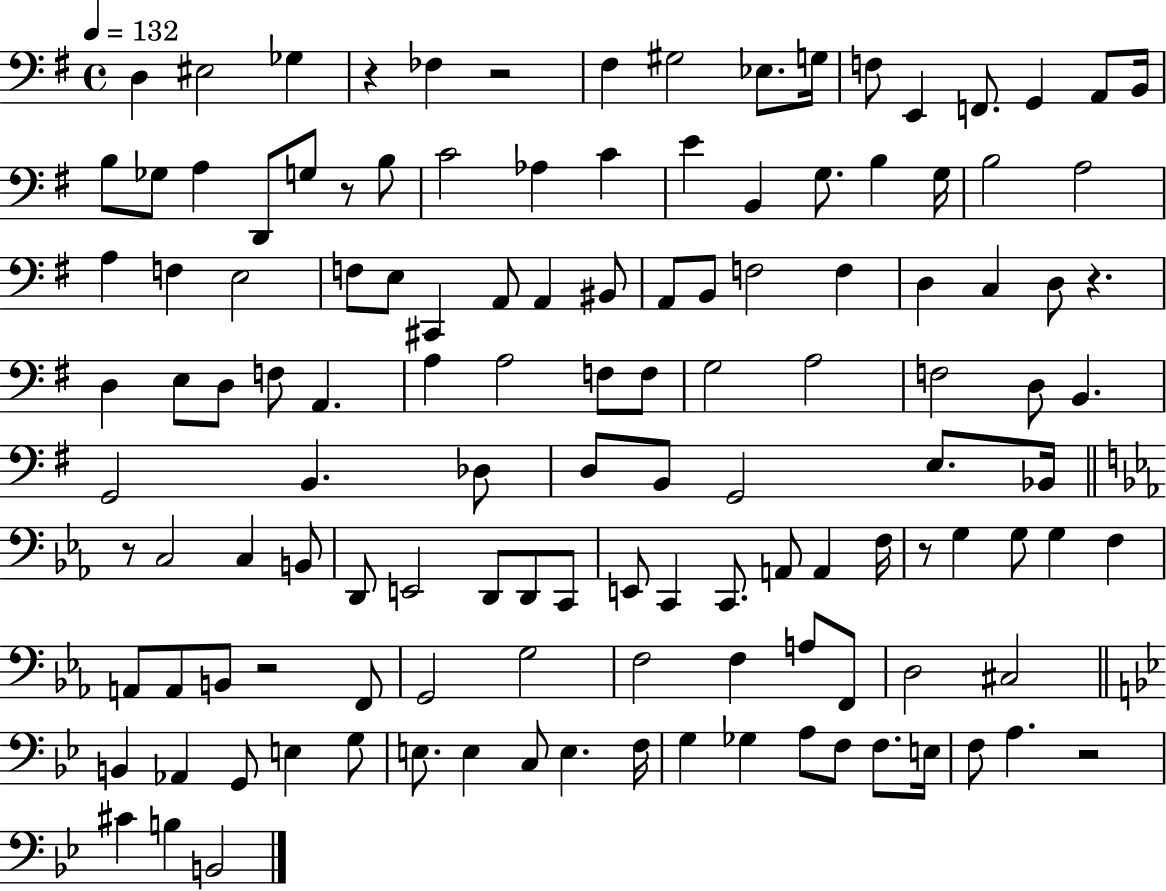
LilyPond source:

{
  \clef bass
  \time 4/4
  \defaultTimeSignature
  \key g \major
  \tempo 4 = 132
  d4 eis2 ges4 | r4 fes4 r2 | fis4 gis2 ees8. g16 | f8 e,4 f,8. g,4 a,8 b,16 | \break b8 ges8 a4 d,8 g8 r8 b8 | c'2 aes4 c'4 | e'4 b,4 g8. b4 g16 | b2 a2 | \break a4 f4 e2 | f8 e8 cis,4 a,8 a,4 bis,8 | a,8 b,8 f2 f4 | d4 c4 d8 r4. | \break d4 e8 d8 f8 a,4. | a4 a2 f8 f8 | g2 a2 | f2 d8 b,4. | \break g,2 b,4. des8 | d8 b,8 g,2 e8. bes,16 | \bar "||" \break \key ees \major r8 c2 c4 b,8 | d,8 e,2 d,8 d,8 c,8 | e,8 c,4 c,8. a,8 a,4 f16 | r8 g4 g8 g4 f4 | \break a,8 a,8 b,8 r2 f,8 | g,2 g2 | f2 f4 a8 f,8 | d2 cis2 | \break \bar "||" \break \key bes \major b,4 aes,4 g,8 e4 g8 | e8. e4 c8 e4. f16 | g4 ges4 a8 f8 f8. e16 | f8 a4. r2 | \break cis'4 b4 b,2 | \bar "|."
}